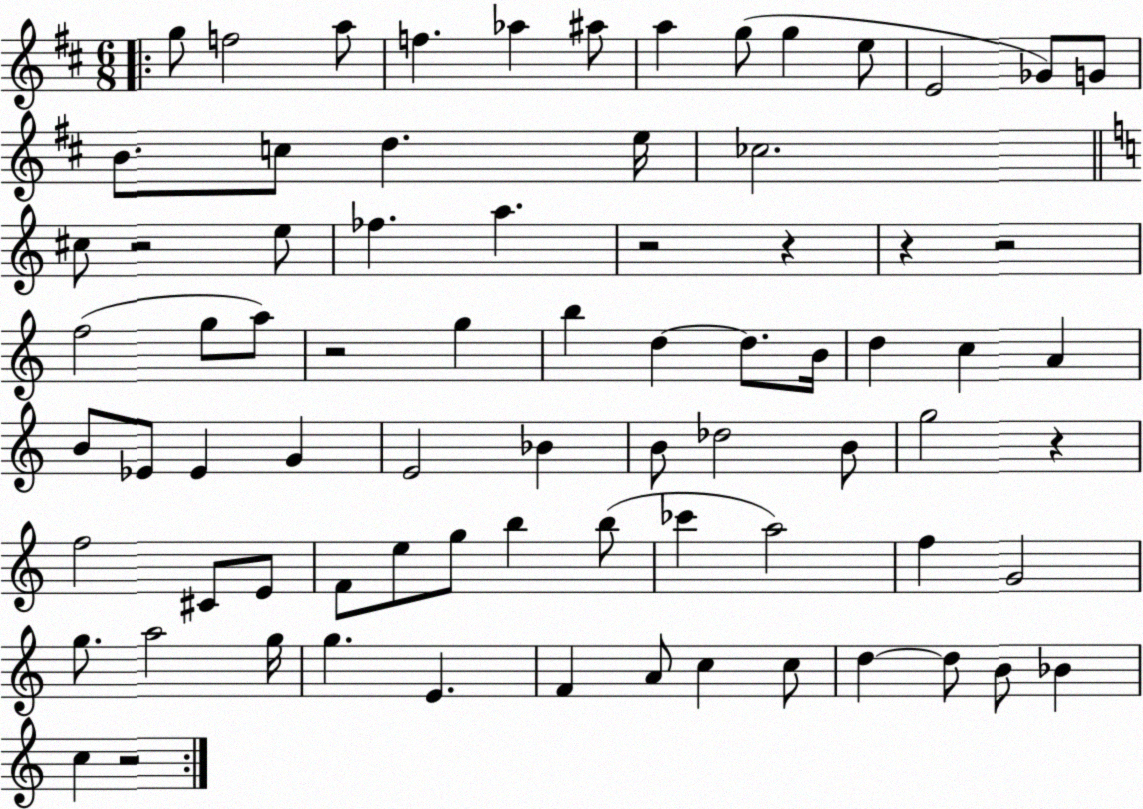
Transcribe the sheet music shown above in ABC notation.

X:1
T:
M:6/8
L:1/8
K:D
|: g =f4 a | =f3 _a2 ^a | a2 (g g2 e | E4 _G) =G |
B3/2 =c d3 e/2 | _c6 ||
K:C
^c z4 e | _f3 a3 | z4 z2 | z2 z4 |
(f4 g a) | z4 g2 | b2 d2- d3/2 B/2 | d2 c2 A2 |
B _E _E2 G2 | E4 _B2 | B _d4 B | g4 z2 |
f4 ^C E | F e g b2 (b | _c'2 a4) | f2 G4 |
g3/2 a4 g/2 | g3 E3 | F2 A c2 c | d2- d B _B2 |
c2 z4 :|